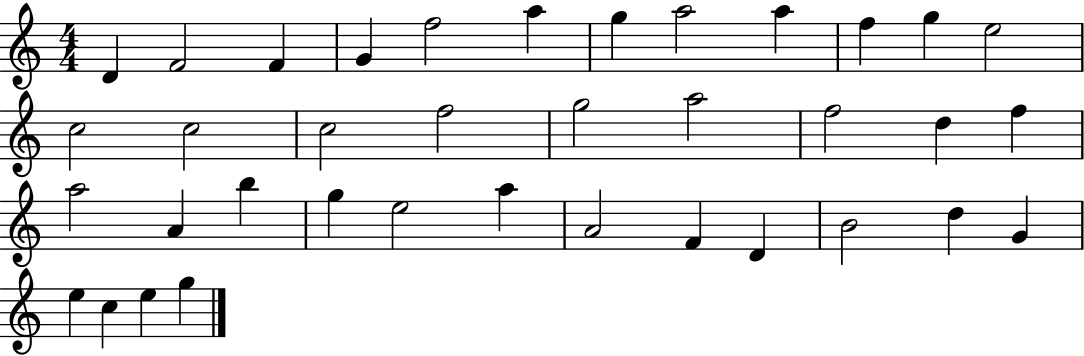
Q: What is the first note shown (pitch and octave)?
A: D4